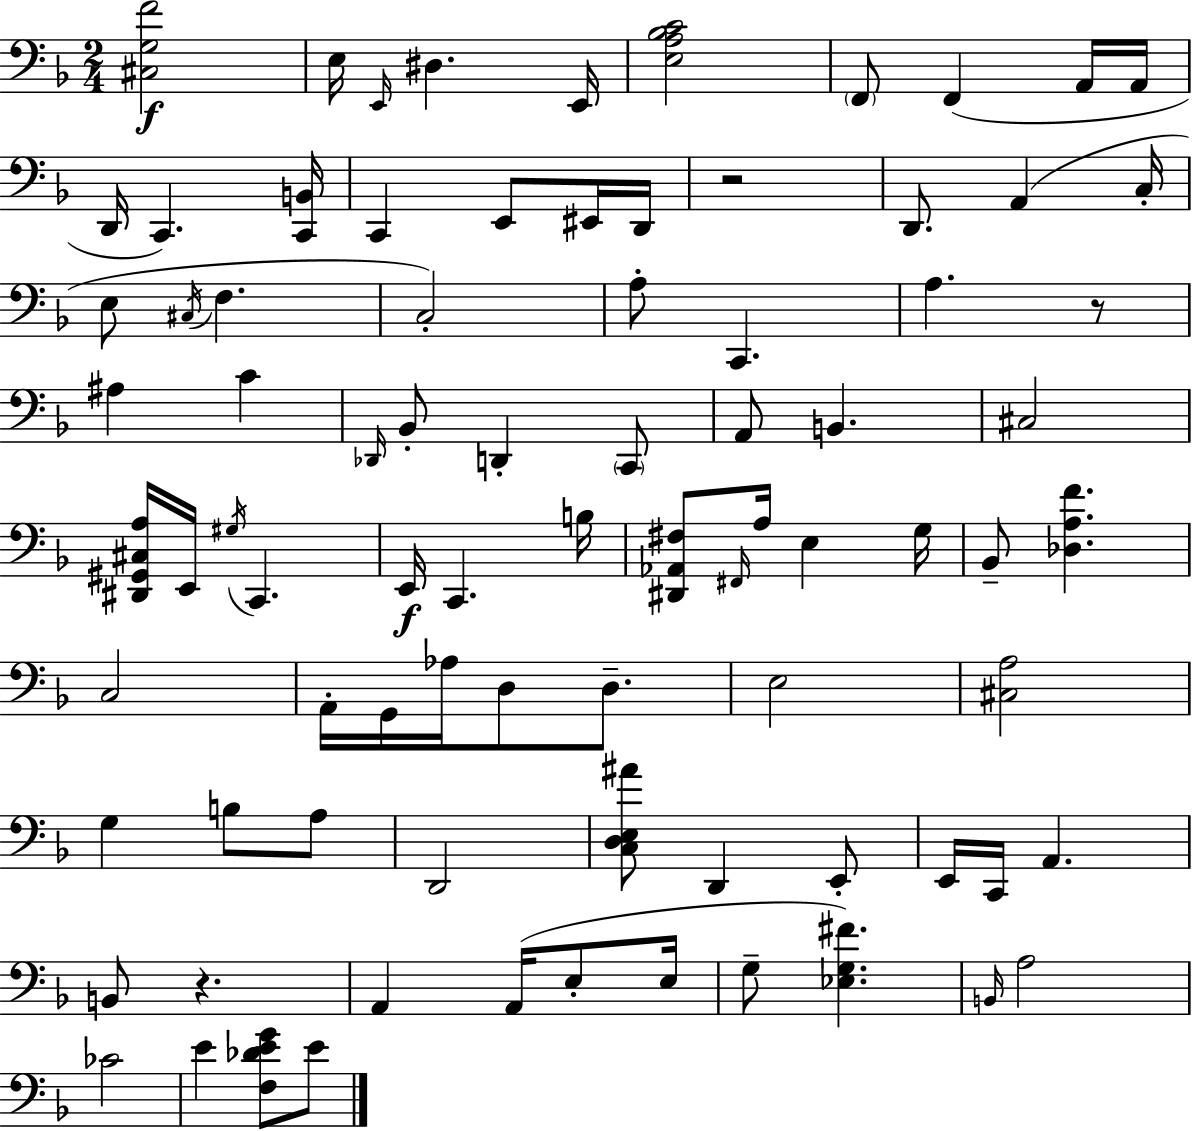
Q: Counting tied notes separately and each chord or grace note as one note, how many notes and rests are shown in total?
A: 84